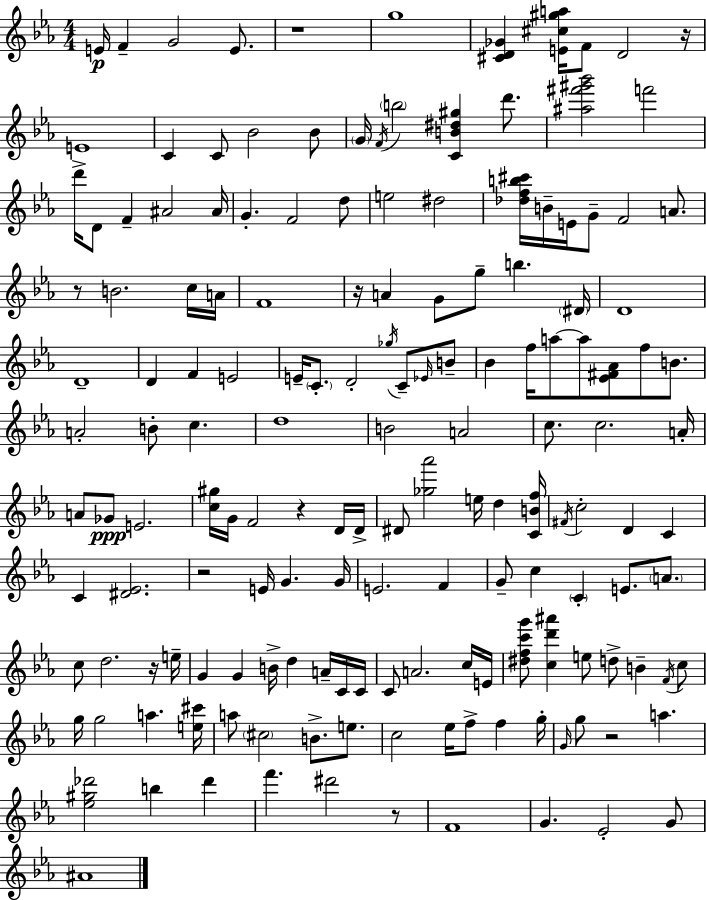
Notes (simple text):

E4/s F4/q G4/h E4/e. R/w G5/w [C#4,D4,Gb4]/q [E4,C#5,G#5,A5]/s F4/e D4/h R/s E4/w C4/q C4/e Bb4/h Bb4/e G4/s {F4/s} B5/h [C4,B4,D#5,G#5]/q D6/e. [A#5,F#6,G#6,Bb6]/h F6/h D6/s D4/e F4/q A#4/h A#4/s G4/q. F4/h D5/e E5/h D#5/h [Db5,F5,B5,C#6]/s B4/s E4/s G4/e F4/h A4/e. R/e B4/h. C5/s A4/s F4/w R/s A4/q G4/e G5/e B5/q. D#4/s D4/w D4/w D4/q F4/q E4/h E4/s C4/e. D4/h {Gb5/s} C4/e {Eb4/s} B4/e Bb4/q F5/s A5/e A5/e [Eb4,F#4,Ab4]/e F5/e B4/e. A4/h B4/e C5/q. D5/w B4/h A4/h C5/e. C5/h. A4/s A4/e Gb4/e E4/h. [C5,G#5]/s G4/s F4/h R/q D4/s D4/s D#4/e [Gb5,Ab6]/h E5/s D5/q [C4,B4,F5]/s {F#4/s} C5/h D4/q C4/q C4/q [D#4,Eb4]/h. R/h E4/s G4/q. G4/s E4/h. F4/q G4/e C5/q C4/q E4/e. A4/e. C5/e D5/h. R/s E5/s G4/q G4/q B4/s D5/q A4/s C4/s C4/s C4/e A4/h. C5/s E4/s [D#5,F5,C6,G6]/e [C5,D6,A#6]/q E5/e D5/e B4/q {F4/s} C5/e G5/s G5/h A5/q. [E5,C#6]/s A5/e C#5/h B4/e. E5/e. C5/h Eb5/s F5/e F5/q G5/s {G4/s} G5/e R/h A5/q. [Eb5,G#5,Db6]/h B5/q Db6/q F6/q. D#6/h R/e F4/w G4/q. Eb4/h G4/e A#4/w